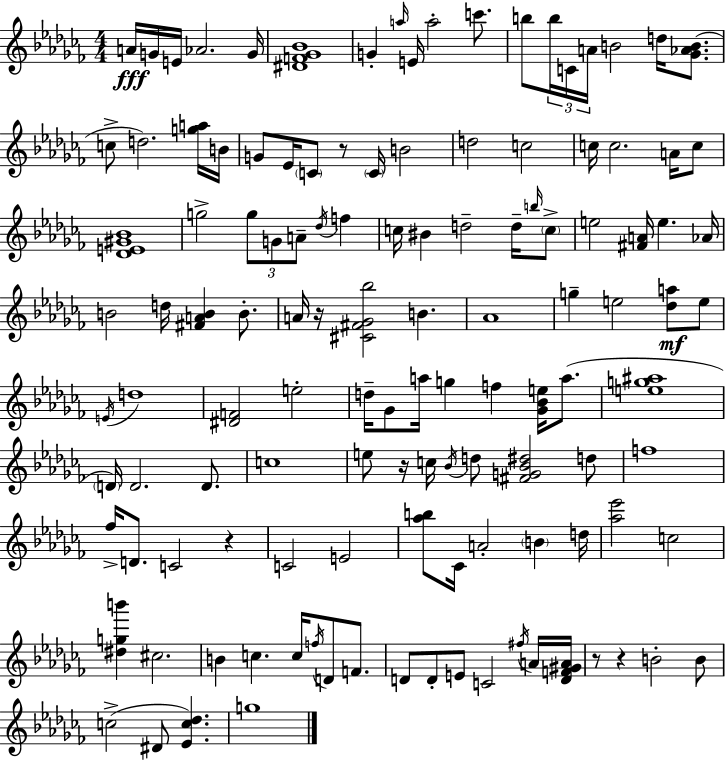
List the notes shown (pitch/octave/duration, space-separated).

A4/s G4/s E4/s Ab4/h. G4/s [D#4,F4,Gb4,Bb4]/w G4/q {A5/s} E4/s A5/h C6/e. B5/e 3(B5/s C4/s A4/s) B4/h D5/s [Gb4,Ab4,B4]/e. C5/e D5/h. [G5,A5]/s B4/s G4/e Eb4/s C4/e R/e C4/s B4/h D5/h C5/h C5/s C5/h. A4/s C5/e [Db4,E4,G#4,Bb4]/w G5/h 3(G5/e G4/e A4/e) {Db5/s} F5/q C5/s B#4/q D5/h D5/s {B5/s} C5/e E5/h [F#4,A4]/s E5/q. Ab4/s B4/h D5/s [F#4,A4,B4]/q B4/e. A4/s R/s [C#4,F#4,Gb4,Bb5]/h B4/q. Ab4/w G5/q E5/h [Db5,A5]/e E5/e {E4/s} D5/w [D#4,F4]/h E5/h D5/s Gb4/e A5/s G5/q F5/q [Gb4,Bb4,E5]/s A5/e. [E5,G5,A#5]/w D4/s D4/h. D4/e. C5/w E5/e R/s C5/s {Bb4/s} D5/e [F#4,G4,Bb4,D#5]/h D5/e F5/w Fb5/s D4/e. C4/h R/q C4/h E4/h [Ab5,B5]/e Cb4/s A4/h B4/q D5/s [Ab5,Eb6]/h C5/h [D#5,G5,B6]/q C#5/h. B4/q C5/q. C5/s {F5/s} D4/e F4/e. D4/e D4/e E4/e C4/h {F#5/s} A4/s [D4,F4,G#4,A4]/s R/e R/q B4/h B4/e C5/h D#4/e [Eb4,C5,Db5]/q. G5/w